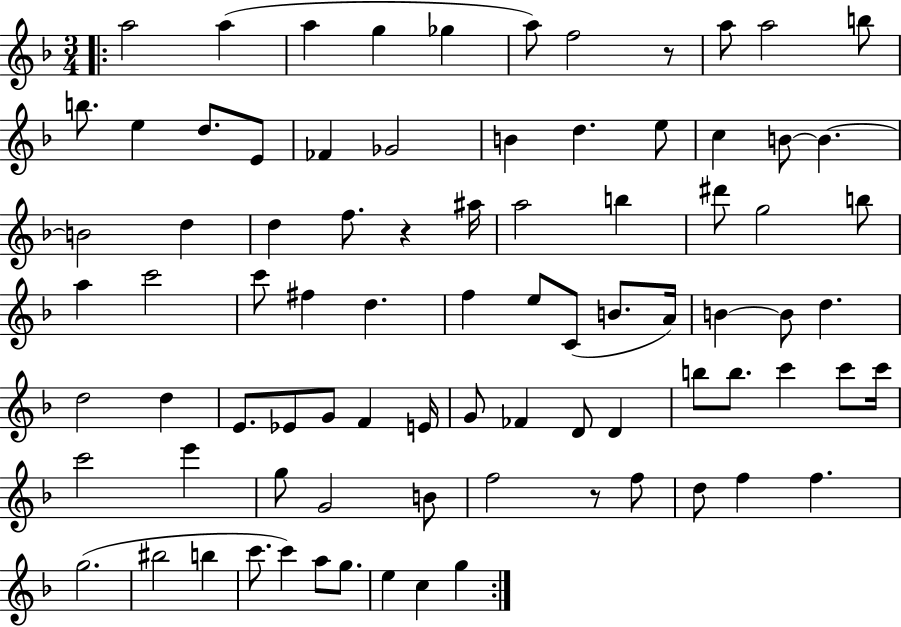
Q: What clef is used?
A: treble